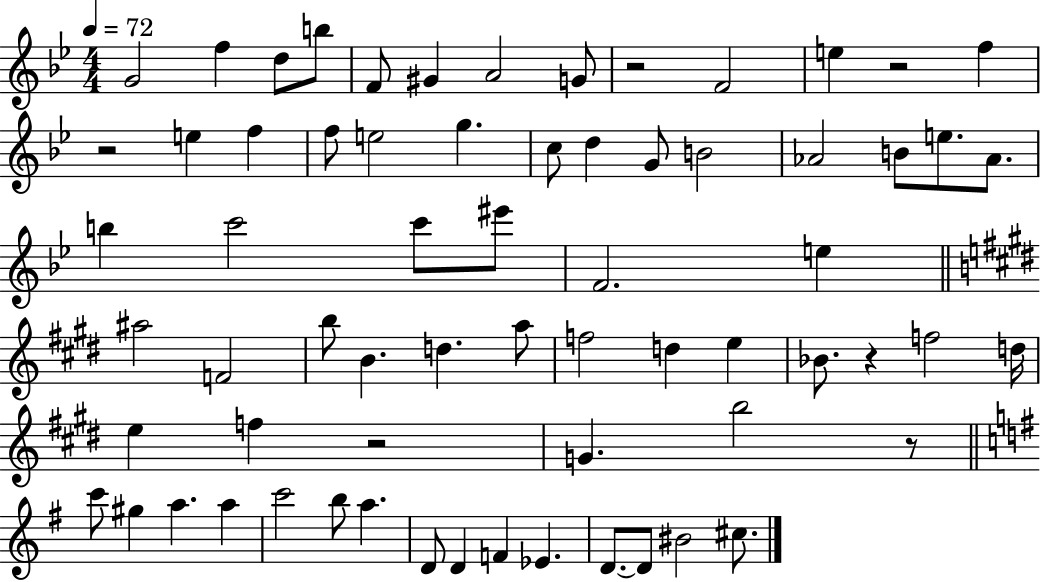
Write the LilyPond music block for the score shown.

{
  \clef treble
  \numericTimeSignature
  \time 4/4
  \key bes \major
  \tempo 4 = 72
  g'2 f''4 d''8 b''8 | f'8 gis'4 a'2 g'8 | r2 f'2 | e''4 r2 f''4 | \break r2 e''4 f''4 | f''8 e''2 g''4. | c''8 d''4 g'8 b'2 | aes'2 b'8 e''8. aes'8. | \break b''4 c'''2 c'''8 eis'''8 | f'2. e''4 | \bar "||" \break \key e \major ais''2 f'2 | b''8 b'4. d''4. a''8 | f''2 d''4 e''4 | bes'8. r4 f''2 d''16 | \break e''4 f''4 r2 | g'4. b''2 r8 | \bar "||" \break \key g \major c'''8 gis''4 a''4. a''4 | c'''2 b''8 a''4. | d'8 d'4 f'4 ees'4. | d'8.~ d'8 bis'2 cis''8. | \break \bar "|."
}